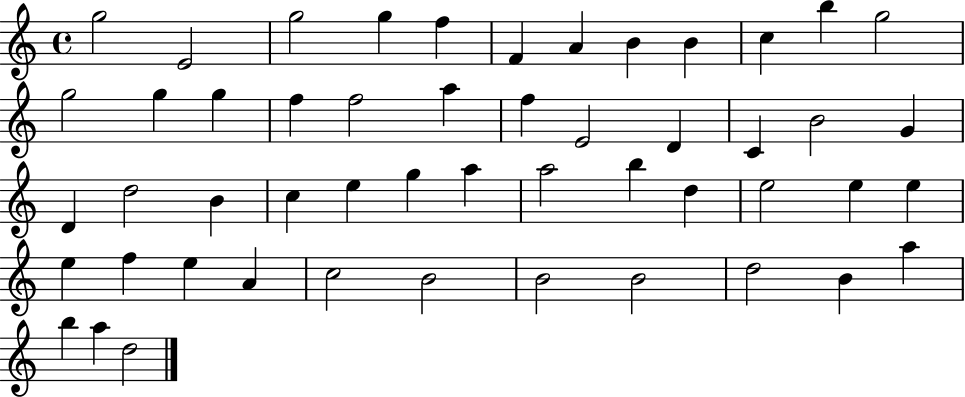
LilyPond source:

{
  \clef treble
  \time 4/4
  \defaultTimeSignature
  \key c \major
  g''2 e'2 | g''2 g''4 f''4 | f'4 a'4 b'4 b'4 | c''4 b''4 g''2 | \break g''2 g''4 g''4 | f''4 f''2 a''4 | f''4 e'2 d'4 | c'4 b'2 g'4 | \break d'4 d''2 b'4 | c''4 e''4 g''4 a''4 | a''2 b''4 d''4 | e''2 e''4 e''4 | \break e''4 f''4 e''4 a'4 | c''2 b'2 | b'2 b'2 | d''2 b'4 a''4 | \break b''4 a''4 d''2 | \bar "|."
}